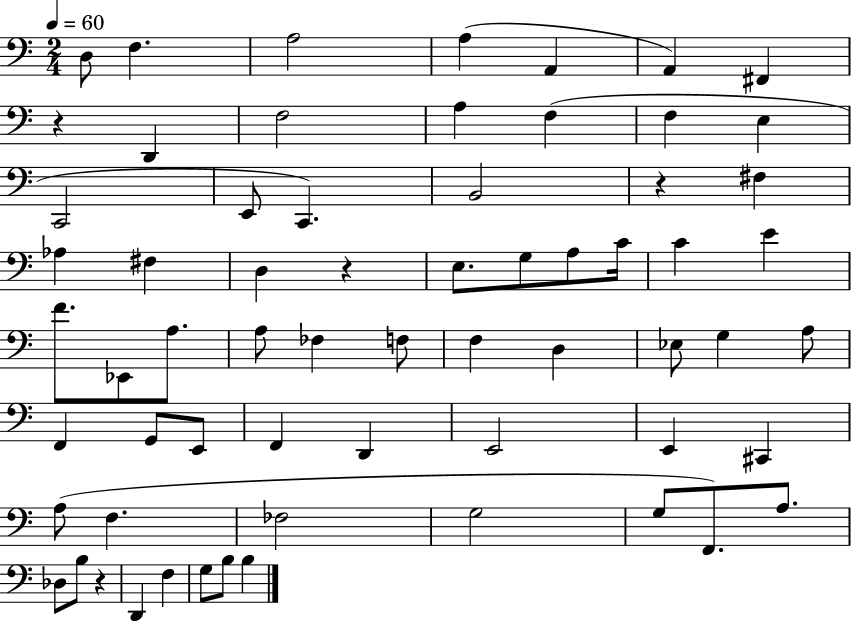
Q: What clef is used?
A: bass